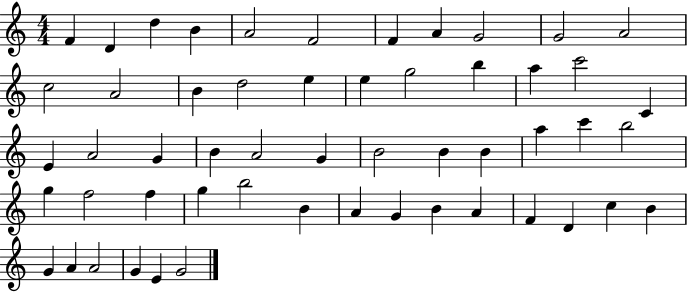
F4/q D4/q D5/q B4/q A4/h F4/h F4/q A4/q G4/h G4/h A4/h C5/h A4/h B4/q D5/h E5/q E5/q G5/h B5/q A5/q C6/h C4/q E4/q A4/h G4/q B4/q A4/h G4/q B4/h B4/q B4/q A5/q C6/q B5/h G5/q F5/h F5/q G5/q B5/h B4/q A4/q G4/q B4/q A4/q F4/q D4/q C5/q B4/q G4/q A4/q A4/h G4/q E4/q G4/h